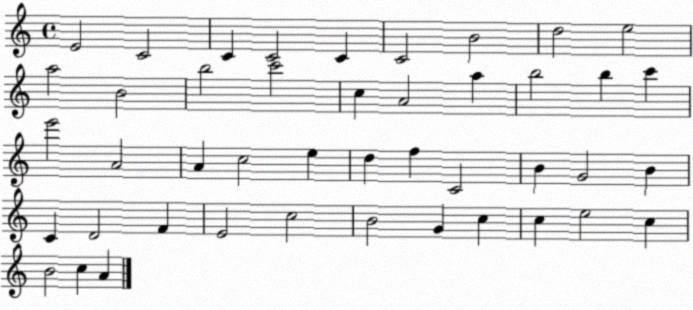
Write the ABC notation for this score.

X:1
T:
M:C
L:1/8
K:C
E4 C4 | C2 C4 C2 | C4 B4 | d4 e4 |
a4 B4 | b4 c'4 | c2 A4 a2 | b4 b2 c'2 |
e'4 A4 | A2 c4 e2 | d2 f2 C4 | B2 G4 B2 |
C2 D4 F2 | E4 c4 | B4 G2 c2 | c2 e4 c2 |
B4 c2 A2 |]